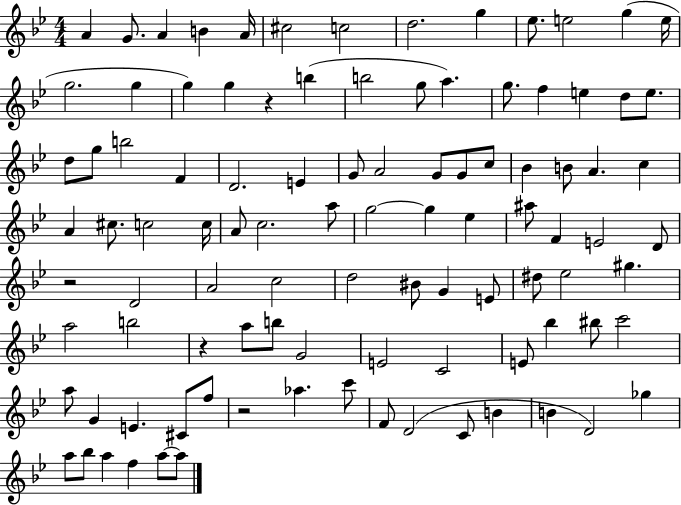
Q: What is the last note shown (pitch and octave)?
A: A5